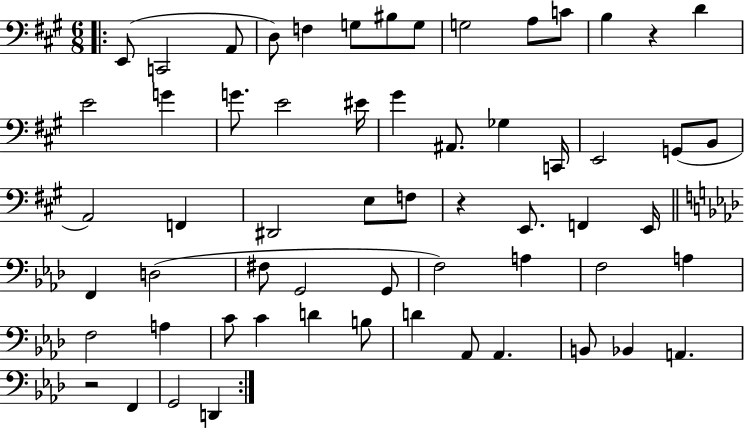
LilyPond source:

{
  \clef bass
  \numericTimeSignature
  \time 6/8
  \key a \major
  \repeat volta 2 { \bar ".|:" e,8( c,2 a,8 | d8) f4 g8 bis8 g8 | g2 a8 c'8 | b4 r4 d'4 | \break e'2 g'4 | g'8. e'2 eis'16 | gis'4 ais,8. ges4 c,16 | e,2 g,8( b,8 | \break a,2) f,4 | dis,2 e8 f8 | r4 e,8. f,4 e,16 | \bar "||" \break \key aes \major f,4 d2( | fis8 g,2 g,8 | f2) a4 | f2 a4 | \break f2 a4 | c'8 c'4 d'4 b8 | d'4 aes,8 aes,4. | b,8 bes,4 a,4. | \break r2 f,4 | g,2 d,4 | }
}